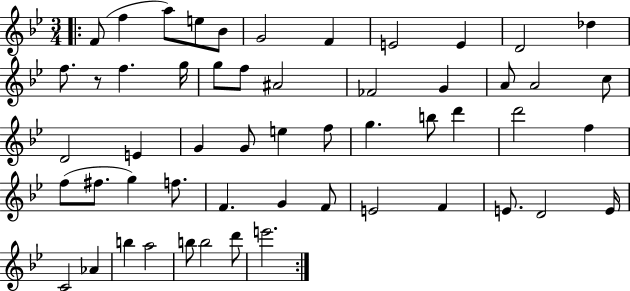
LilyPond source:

{
  \clef treble
  \numericTimeSignature
  \time 3/4
  \key bes \major
  \repeat volta 2 { \bar ".|:" f'8( f''4 a''8) e''8 bes'8 | g'2 f'4 | e'2 e'4 | d'2 des''4 | \break f''8. r8 f''4. g''16 | g''8 f''8 ais'2 | fes'2 g'4 | a'8 a'2 c''8 | \break d'2 e'4 | g'4 g'8 e''4 f''8 | g''4. b''8 d'''4 | d'''2 f''4 | \break f''8( fis''8. g''4) f''8. | f'4. g'4 f'8 | e'2 f'4 | e'8. d'2 e'16 | \break c'2 aes'4 | b''4 a''2 | b''8 b''2 d'''8 | e'''2. | \break }
}